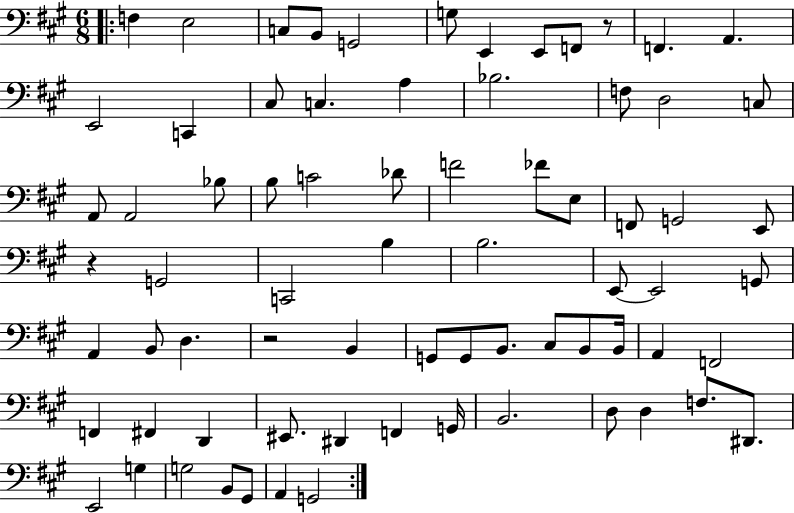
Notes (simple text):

F3/q E3/h C3/e B2/e G2/h G3/e E2/q E2/e F2/e R/e F2/q. A2/q. E2/h C2/q C#3/e C3/q. A3/q Bb3/h. F3/e D3/h C3/e A2/e A2/h Bb3/e B3/e C4/h Db4/e F4/h Fb4/e E3/e F2/e G2/h E2/e R/q G2/h C2/h B3/q B3/h. E2/e E2/h G2/e A2/q B2/e D3/q. R/h B2/q G2/e G2/e B2/e. C#3/e B2/e B2/s A2/q F2/h F2/q F#2/q D2/q E#2/e. D#2/q F2/q G2/s B2/h. D3/e D3/q F3/e. D#2/e. E2/h G3/q G3/h B2/e G#2/e A2/q G2/h